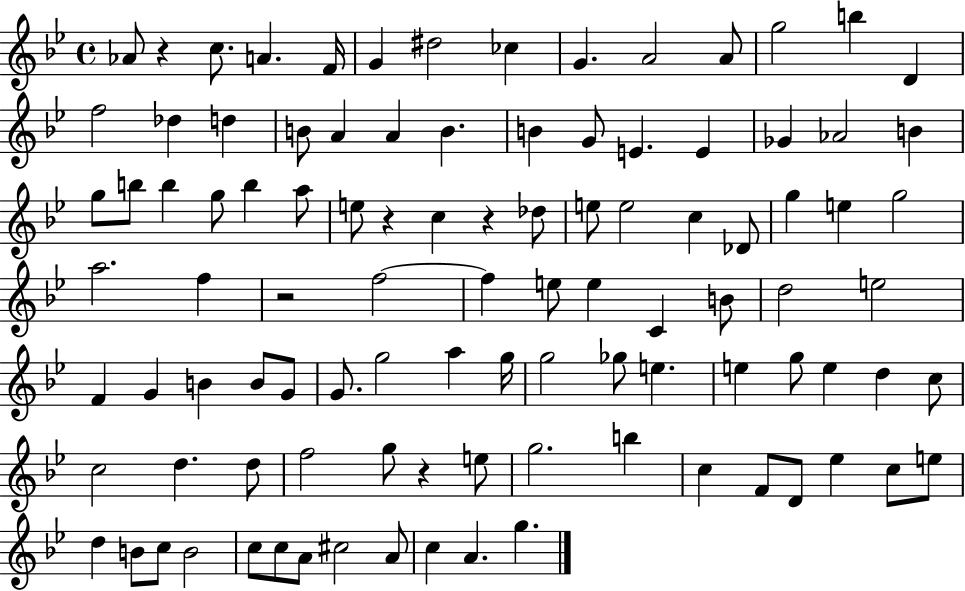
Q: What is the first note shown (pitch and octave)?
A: Ab4